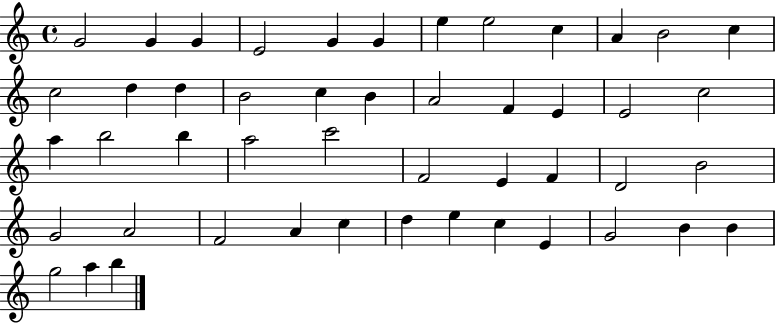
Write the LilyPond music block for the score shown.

{
  \clef treble
  \time 4/4
  \defaultTimeSignature
  \key c \major
  g'2 g'4 g'4 | e'2 g'4 g'4 | e''4 e''2 c''4 | a'4 b'2 c''4 | \break c''2 d''4 d''4 | b'2 c''4 b'4 | a'2 f'4 e'4 | e'2 c''2 | \break a''4 b''2 b''4 | a''2 c'''2 | f'2 e'4 f'4 | d'2 b'2 | \break g'2 a'2 | f'2 a'4 c''4 | d''4 e''4 c''4 e'4 | g'2 b'4 b'4 | \break g''2 a''4 b''4 | \bar "|."
}